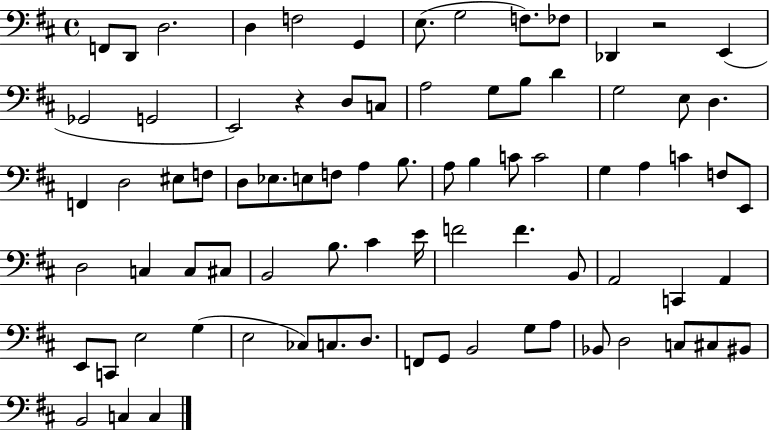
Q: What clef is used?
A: bass